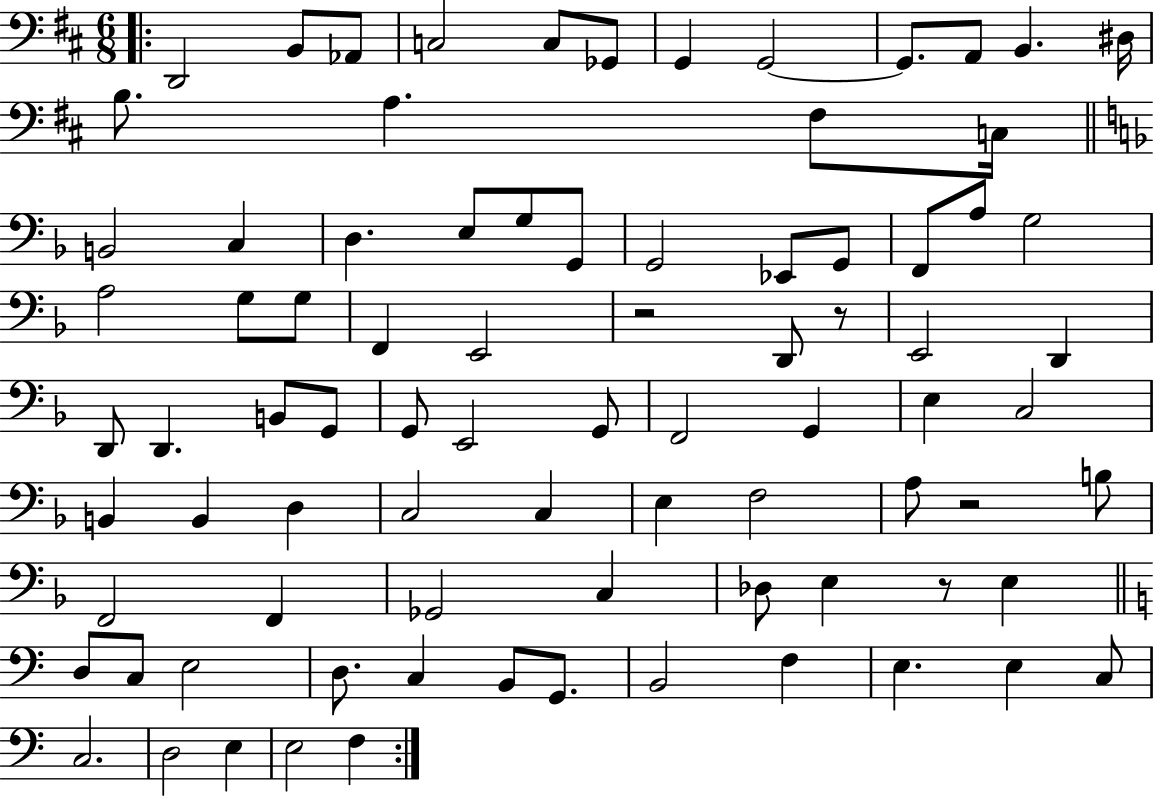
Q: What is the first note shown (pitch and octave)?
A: D2